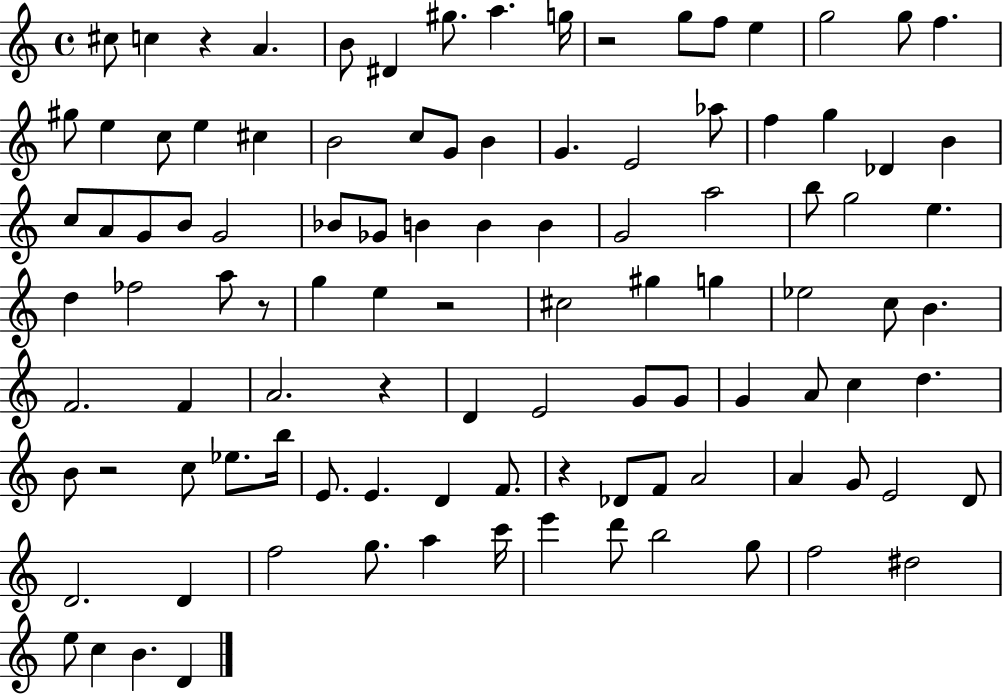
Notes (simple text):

C#5/e C5/q R/q A4/q. B4/e D#4/q G#5/e. A5/q. G5/s R/h G5/e F5/e E5/q G5/h G5/e F5/q. G#5/e E5/q C5/e E5/q C#5/q B4/h C5/e G4/e B4/q G4/q. E4/h Ab5/e F5/q G5/q Db4/q B4/q C5/e A4/e G4/e B4/e G4/h Bb4/e Gb4/e B4/q B4/q B4/q G4/h A5/h B5/e G5/h E5/q. D5/q Fb5/h A5/e R/e G5/q E5/q R/h C#5/h G#5/q G5/q Eb5/h C5/e B4/q. F4/h. F4/q A4/h. R/q D4/q E4/h G4/e G4/e G4/q A4/e C5/q D5/q. B4/e R/h C5/e Eb5/e. B5/s E4/e. E4/q. D4/q F4/e. R/q Db4/e F4/e A4/h A4/q G4/e E4/h D4/e D4/h. D4/q F5/h G5/e. A5/q C6/s E6/q D6/e B5/h G5/e F5/h D#5/h E5/e C5/q B4/q. D4/q